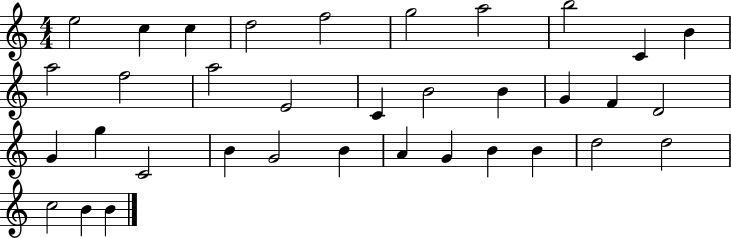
E5/h C5/q C5/q D5/h F5/h G5/h A5/h B5/h C4/q B4/q A5/h F5/h A5/h E4/h C4/q B4/h B4/q G4/q F4/q D4/h G4/q G5/q C4/h B4/q G4/h B4/q A4/q G4/q B4/q B4/q D5/h D5/h C5/h B4/q B4/q